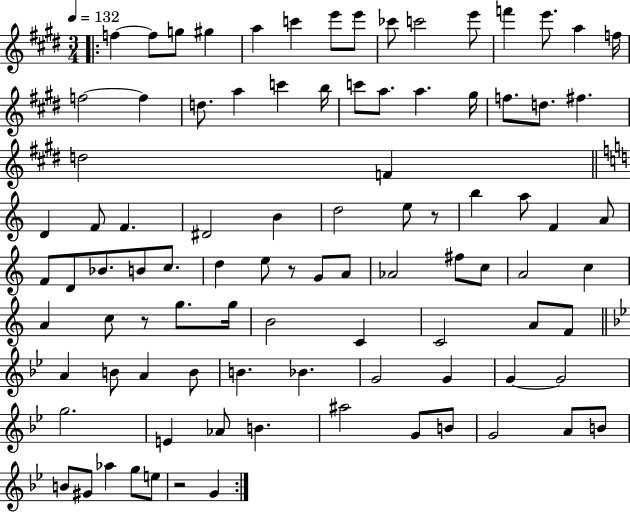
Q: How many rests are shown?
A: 4